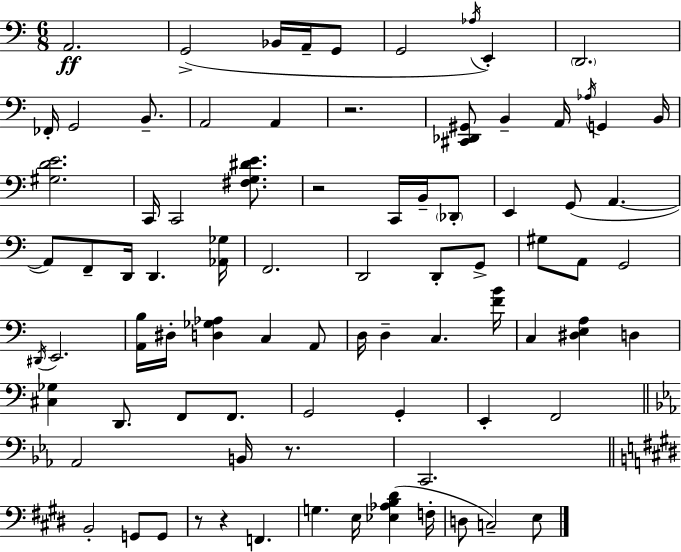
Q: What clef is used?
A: bass